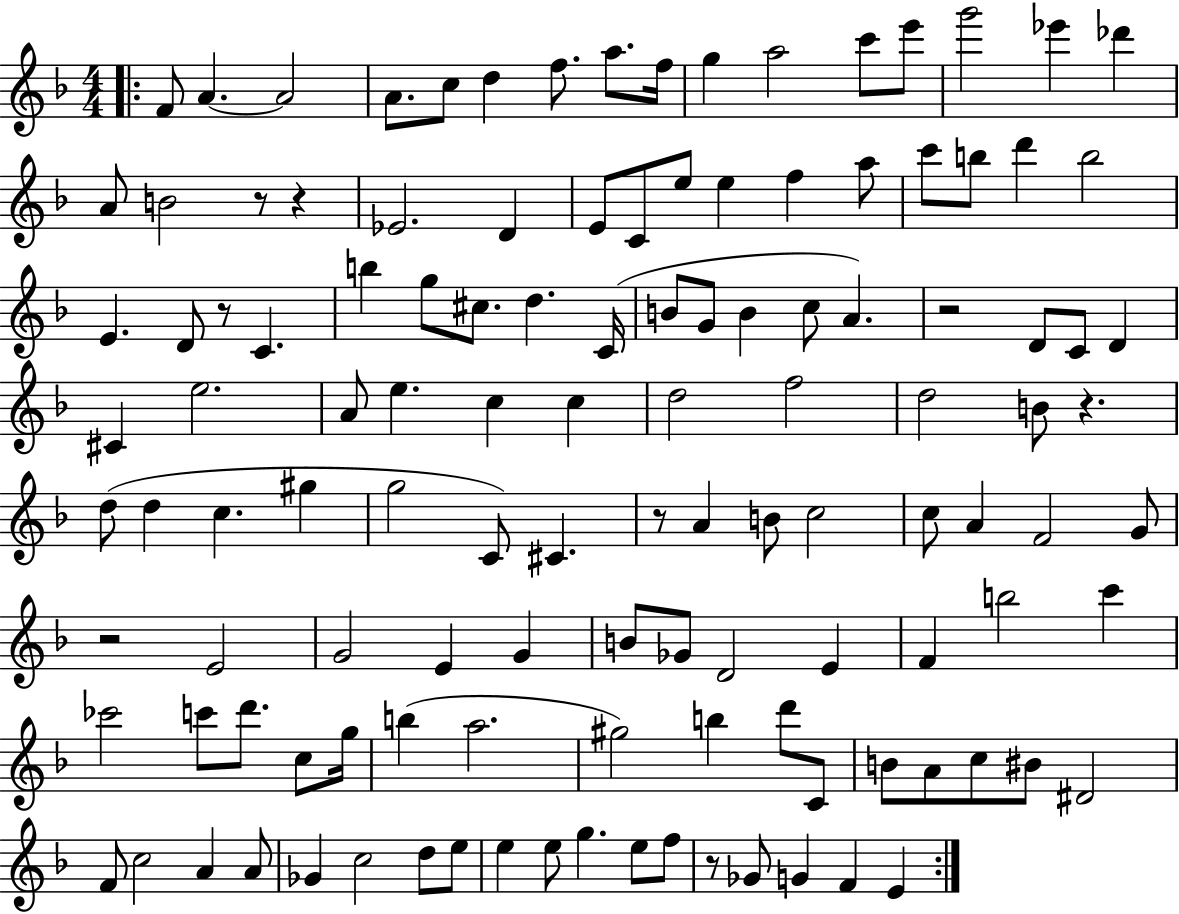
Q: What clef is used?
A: treble